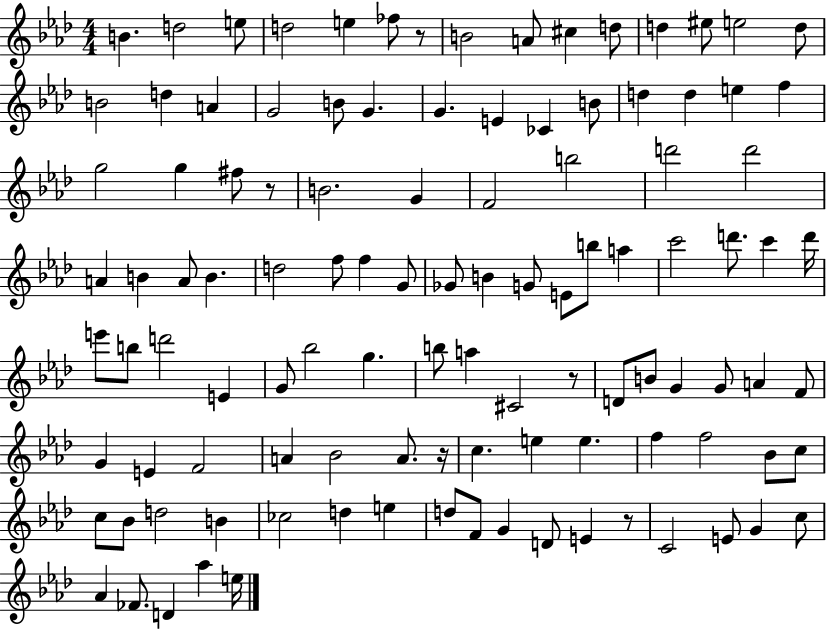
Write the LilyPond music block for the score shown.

{
  \clef treble
  \numericTimeSignature
  \time 4/4
  \key aes \major
  b'4. d''2 e''8 | d''2 e''4 fes''8 r8 | b'2 a'8 cis''4 d''8 | d''4 eis''8 e''2 d''8 | \break b'2 d''4 a'4 | g'2 b'8 g'4. | g'4. e'4 ces'4 b'8 | d''4 d''4 e''4 f''4 | \break g''2 g''4 fis''8 r8 | b'2. g'4 | f'2 b''2 | d'''2 d'''2 | \break a'4 b'4 a'8 b'4. | d''2 f''8 f''4 g'8 | ges'8 b'4 g'8 e'8 b''8 a''4 | c'''2 d'''8. c'''4 d'''16 | \break e'''8 b''8 d'''2 e'4 | g'8 bes''2 g''4. | b''8 a''4 cis'2 r8 | d'8 b'8 g'4 g'8 a'4 f'8 | \break g'4 e'4 f'2 | a'4 bes'2 a'8. r16 | c''4. e''4 e''4. | f''4 f''2 bes'8 c''8 | \break c''8 bes'8 d''2 b'4 | ces''2 d''4 e''4 | d''8 f'8 g'4 d'8 e'4 r8 | c'2 e'8 g'4 c''8 | \break aes'4 fes'8. d'4 aes''4 e''16 | \bar "|."
}